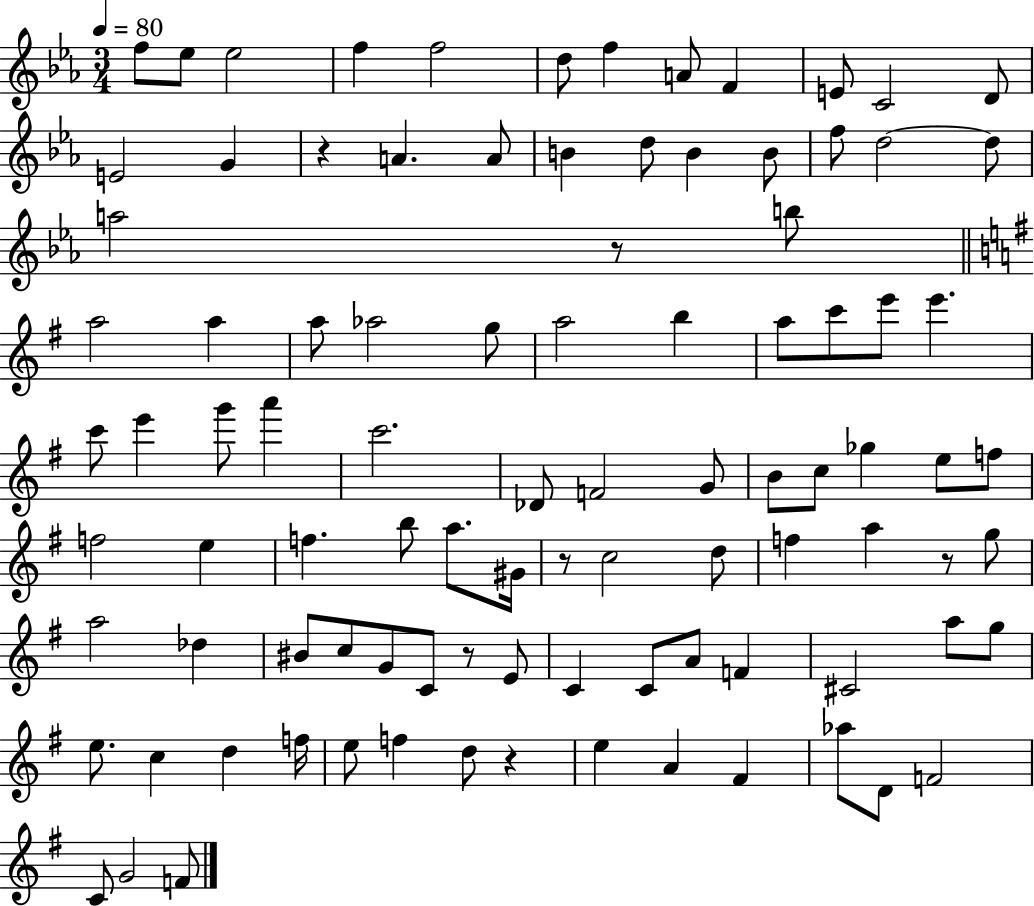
{
  \clef treble
  \numericTimeSignature
  \time 3/4
  \key ees \major
  \tempo 4 = 80
  f''8 ees''8 ees''2 | f''4 f''2 | d''8 f''4 a'8 f'4 | e'8 c'2 d'8 | \break e'2 g'4 | r4 a'4. a'8 | b'4 d''8 b'4 b'8 | f''8 d''2~ d''8 | \break a''2 r8 b''8 | \bar "||" \break \key g \major a''2 a''4 | a''8 aes''2 g''8 | a''2 b''4 | a''8 c'''8 e'''8 e'''4. | \break c'''8 e'''4 g'''8 a'''4 | c'''2. | des'8 f'2 g'8 | b'8 c''8 ges''4 e''8 f''8 | \break f''2 e''4 | f''4. b''8 a''8. gis'16 | r8 c''2 d''8 | f''4 a''4 r8 g''8 | \break a''2 des''4 | bis'8 c''8 g'8 c'8 r8 e'8 | c'4 c'8 a'8 f'4 | cis'2 a''8 g''8 | \break e''8. c''4 d''4 f''16 | e''8 f''4 d''8 r4 | e''4 a'4 fis'4 | aes''8 d'8 f'2 | \break c'8 g'2 f'8 | \bar "|."
}